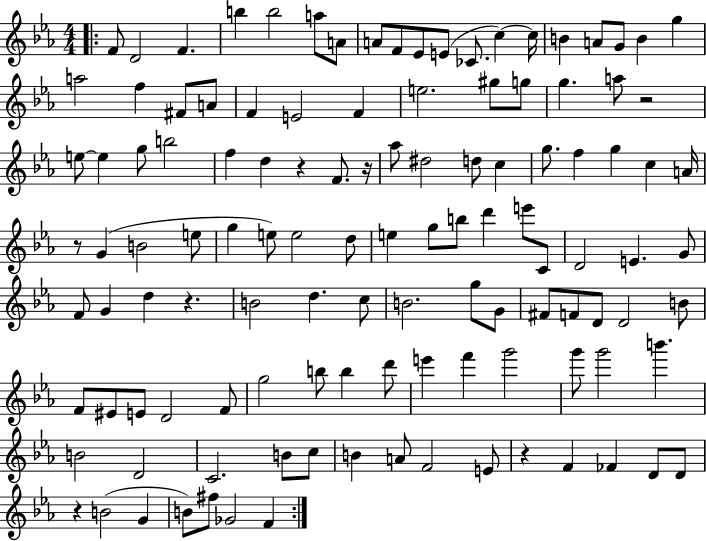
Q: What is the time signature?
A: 4/4